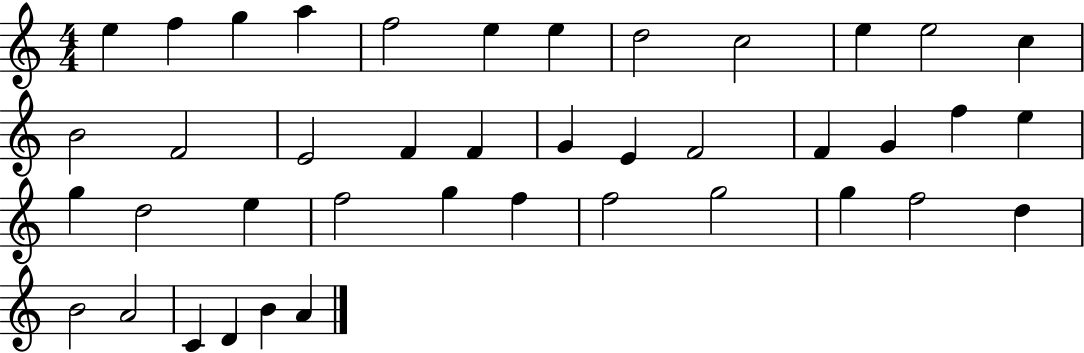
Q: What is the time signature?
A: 4/4